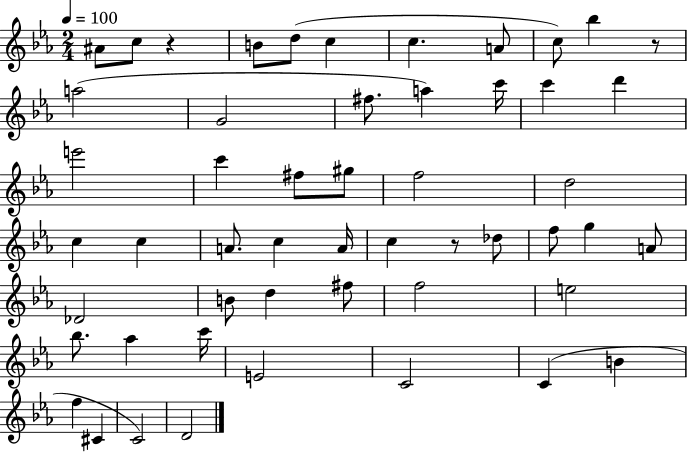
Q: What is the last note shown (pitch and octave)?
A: D4